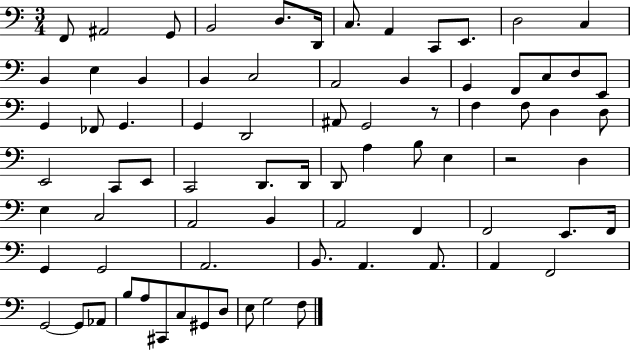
F2/e A#2/h G2/e B2/h D3/e. D2/s C3/e. A2/q C2/e E2/e. D3/h C3/q B2/q E3/q B2/q B2/q C3/h A2/h B2/q G2/q F2/e C3/e D3/e E2/e G2/q Fb2/e G2/q. G2/q D2/h A#2/e G2/h R/e F3/q F3/e D3/q D3/e E2/h C2/e E2/e C2/h D2/e. D2/s D2/e A3/q B3/e E3/q R/h D3/q E3/q C3/h A2/h B2/q A2/h F2/q F2/h E2/e. F2/s G2/q G2/h A2/h. B2/e. A2/q. A2/e. A2/q F2/h G2/h G2/e Ab2/e B3/e A3/e C#2/e C3/e G#2/e D3/e E3/e G3/h F3/e